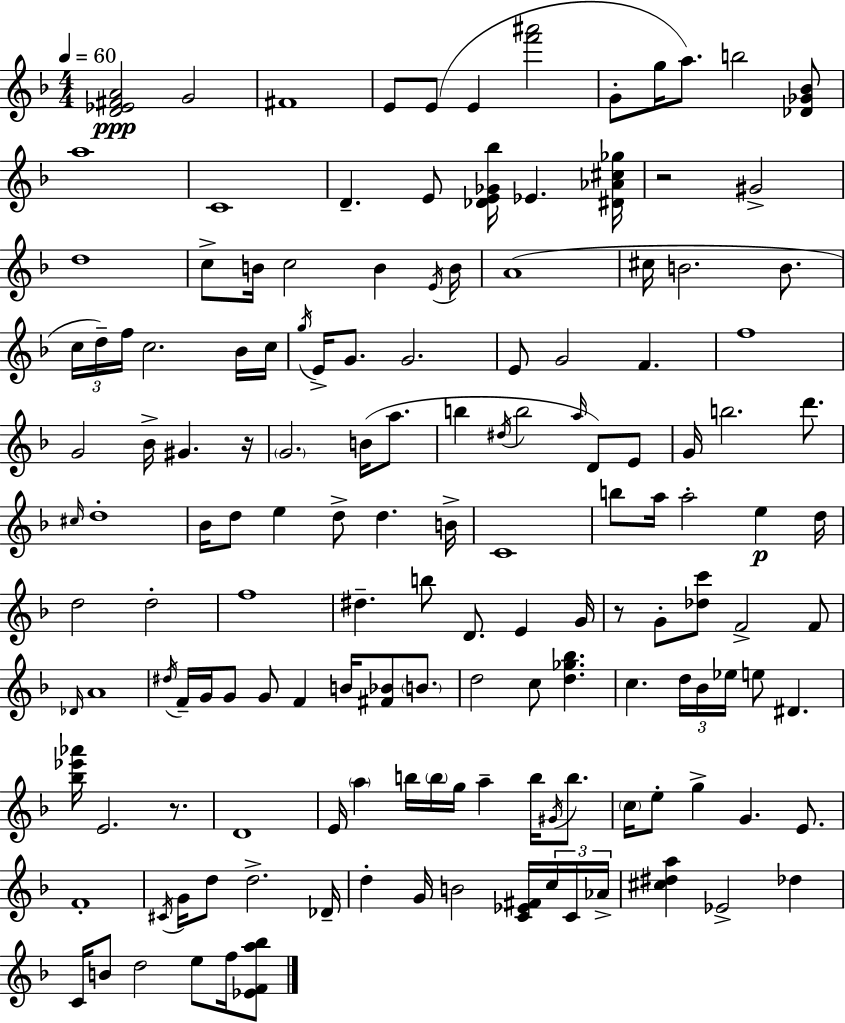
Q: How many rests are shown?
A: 4